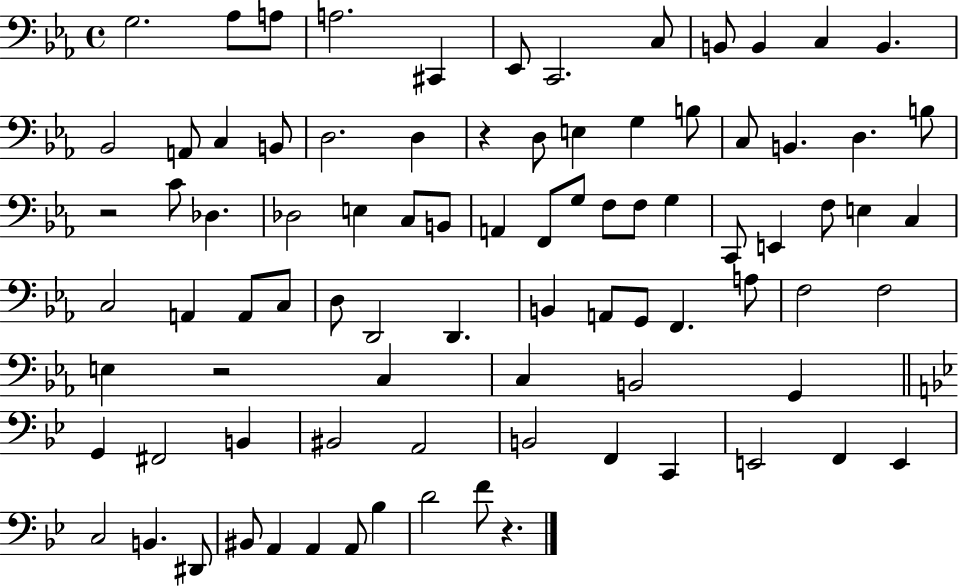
X:1
T:
M:C
L:1/8
K:Eb clef=bass
G,6 A, =A, | =A,6 ^C,,2 | E,, C,,6 C, | =B,, =B,,2 C,2 =B,,3 |
B,,4 =A,, C,2 =B,, | D,6 D,2 | z2 D, =E,2 G,2 =B, | C, =B,,3 D,3 =B, |
z4 C _D,3 | _D,4 =E,2 C, =B,, | =A,,2 F,, G, F, F, G,2 | C,, =E,,2 F, =E,2 C,2 |
C,4 =A,,2 =A,, C, | D, D,,4 D,,3 | =B,,2 =A,, G,, F,,3 =A, | F,4 F,4 |
=E,2 z4 C,2 | C,2 =B,,4 G,,2 ||
K:Bb clef=bass
G,,2 ^F,,4 =B,,2 | ^B,,4 A,,4 | =B,,4 F,,2 C,,2 | =E,,4 F,,2 =E,,2 |
C,4 =B,,3 ^D,, | ^B,, A,,2 A,,2 A,, _B,2 | D4 F z3 |]